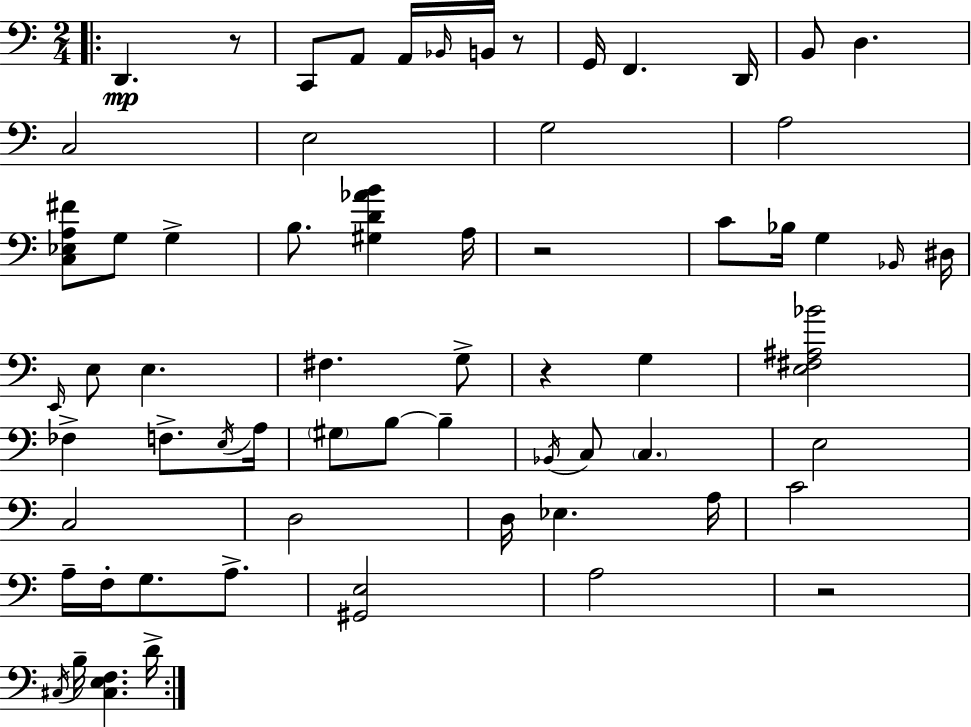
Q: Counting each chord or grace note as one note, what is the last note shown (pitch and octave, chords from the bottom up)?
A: D4